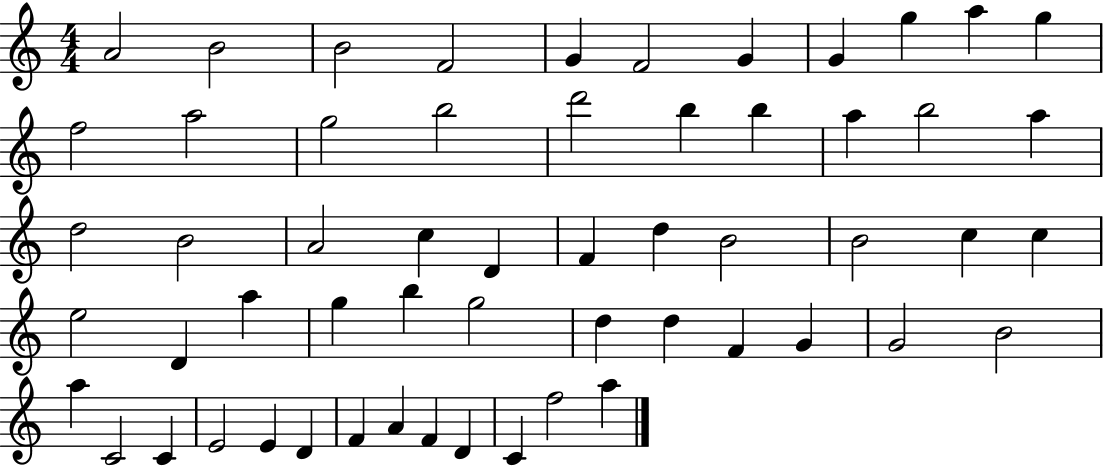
{
  \clef treble
  \numericTimeSignature
  \time 4/4
  \key c \major
  a'2 b'2 | b'2 f'2 | g'4 f'2 g'4 | g'4 g''4 a''4 g''4 | \break f''2 a''2 | g''2 b''2 | d'''2 b''4 b''4 | a''4 b''2 a''4 | \break d''2 b'2 | a'2 c''4 d'4 | f'4 d''4 b'2 | b'2 c''4 c''4 | \break e''2 d'4 a''4 | g''4 b''4 g''2 | d''4 d''4 f'4 g'4 | g'2 b'2 | \break a''4 c'2 c'4 | e'2 e'4 d'4 | f'4 a'4 f'4 d'4 | c'4 f''2 a''4 | \break \bar "|."
}